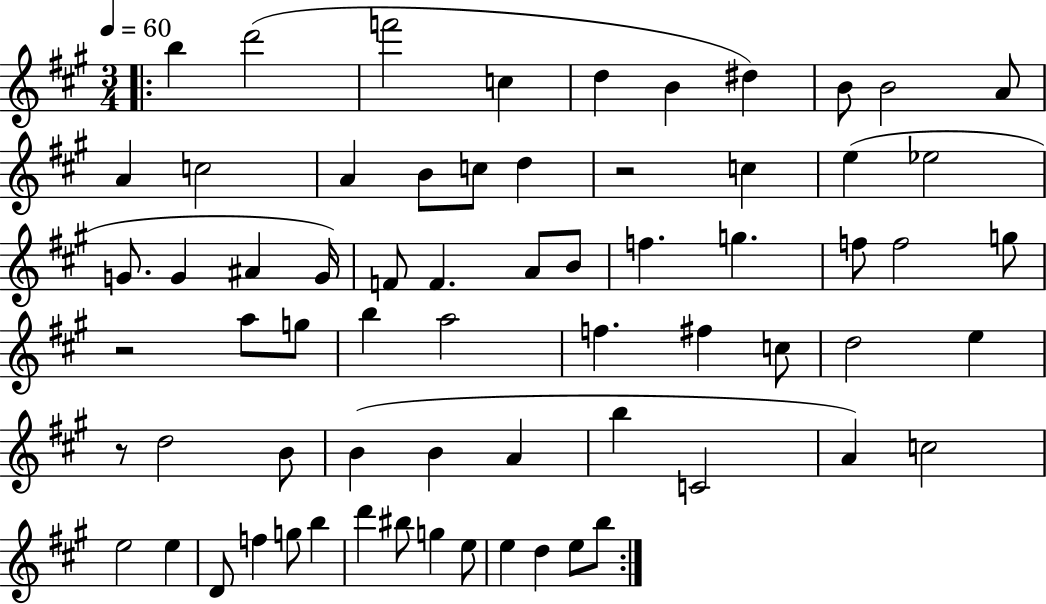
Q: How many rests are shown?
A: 3